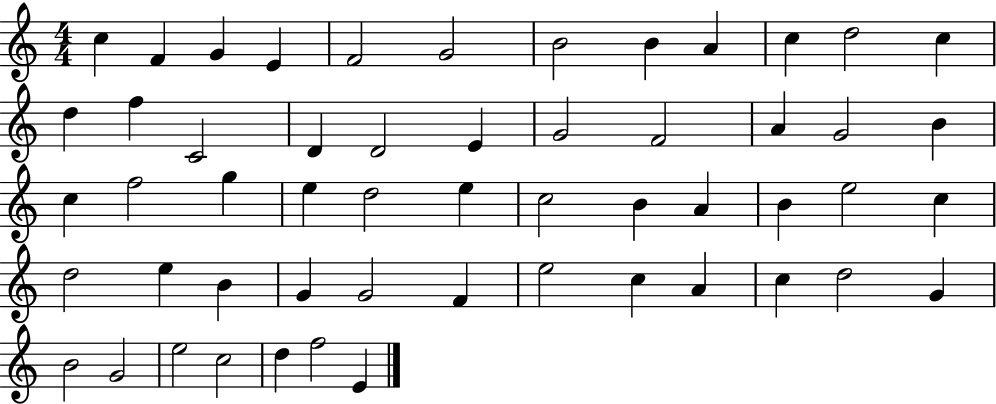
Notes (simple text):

C5/q F4/q G4/q E4/q F4/h G4/h B4/h B4/q A4/q C5/q D5/h C5/q D5/q F5/q C4/h D4/q D4/h E4/q G4/h F4/h A4/q G4/h B4/q C5/q F5/h G5/q E5/q D5/h E5/q C5/h B4/q A4/q B4/q E5/h C5/q D5/h E5/q B4/q G4/q G4/h F4/q E5/h C5/q A4/q C5/q D5/h G4/q B4/h G4/h E5/h C5/h D5/q F5/h E4/q